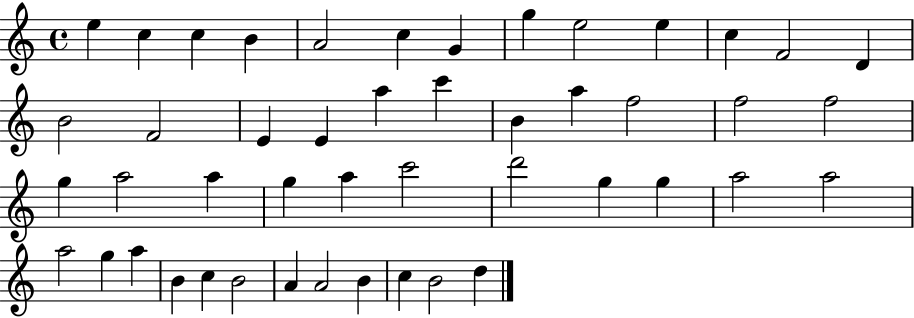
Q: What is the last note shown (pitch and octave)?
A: D5